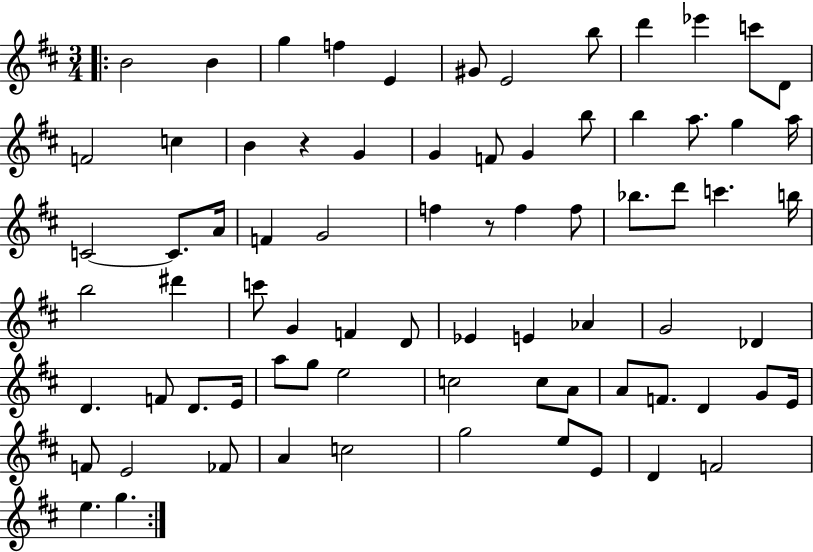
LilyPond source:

{
  \clef treble
  \numericTimeSignature
  \time 3/4
  \key d \major
  \repeat volta 2 { \bar ".|:" b'2 b'4 | g''4 f''4 e'4 | gis'8 e'2 b''8 | d'''4 ees'''4 c'''8 d'8 | \break f'2 c''4 | b'4 r4 g'4 | g'4 f'8 g'4 b''8 | b''4 a''8. g''4 a''16 | \break c'2~ c'8. a'16 | f'4 g'2 | f''4 r8 f''4 f''8 | bes''8. d'''8 c'''4. b''16 | \break b''2 dis'''4 | c'''8 g'4 f'4 d'8 | ees'4 e'4 aes'4 | g'2 des'4 | \break d'4. f'8 d'8. e'16 | a''8 g''8 e''2 | c''2 c''8 a'8 | a'8 f'8. d'4 g'8 e'16 | \break f'8 e'2 fes'8 | a'4 c''2 | g''2 e''8 e'8 | d'4 f'2 | \break e''4. g''4. | }
}